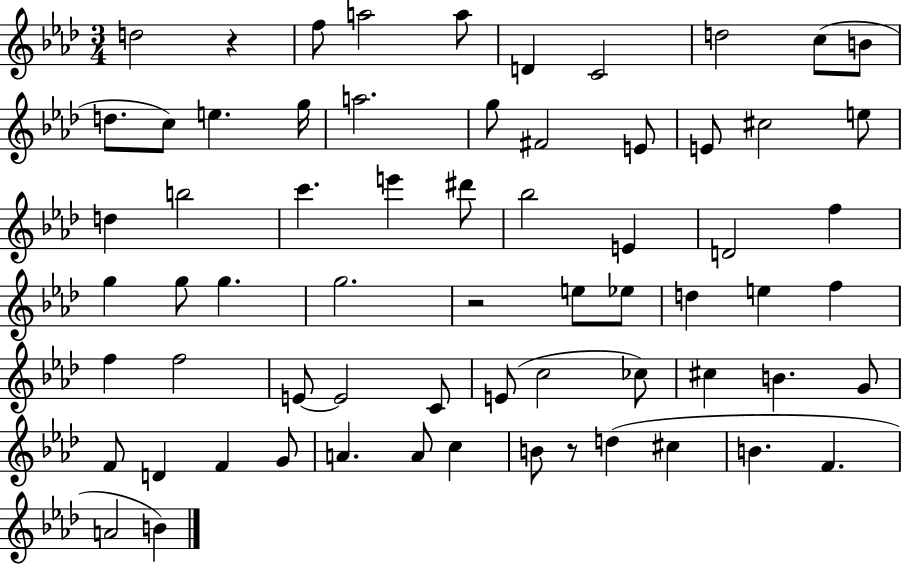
X:1
T:
M:3/4
L:1/8
K:Ab
=d4 z2 | f =a4 =a | =D2 C4 | =d4 (c =B |
=d3/2 c) =e3 g/2 | =a6 | g ^F4 =E | =E ^c4 =e |
=d2 =b4 | c'3 =e'2 ^d' | b4 =E2 | =D4 f2 |
g2 g g3 | g6 | z4 =e _e | =d2 =e2 f2 |
f2 f4 | =E- =E4 C | (=E c4 _c) | ^c2 =B3 G |
F =D2 F2 G | =A3 =A c2 | =B z (=d2 ^c2 | =B3 F3 |
=A4 =B2) |]